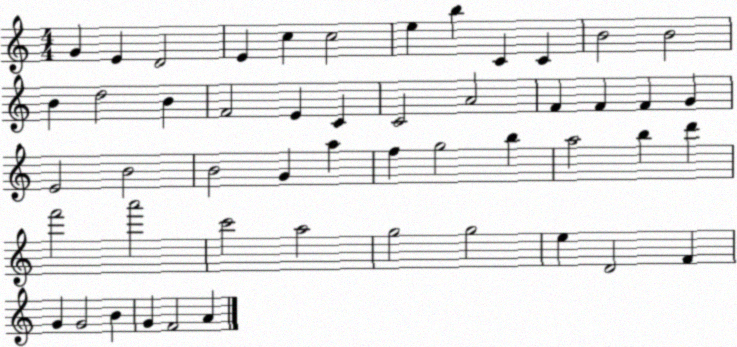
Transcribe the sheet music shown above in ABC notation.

X:1
T:
M:4/4
L:1/8
K:C
G2 E2 D4 | E2 c2 c4 | e2 b2 C2 C2 | B4 B4 |
B2 d4 B2 | F4 E2 C2 | C4 A4 | F2 F2 F2 G2 |
E4 B4 | B4 G2 a2 | f2 g4 b2 | a4 b2 d'2 |
f'4 a'4 | c'4 a4 | g4 g4 | e2 D4 F2 |
G2 G4 B2 | G2 F4 A2 |]